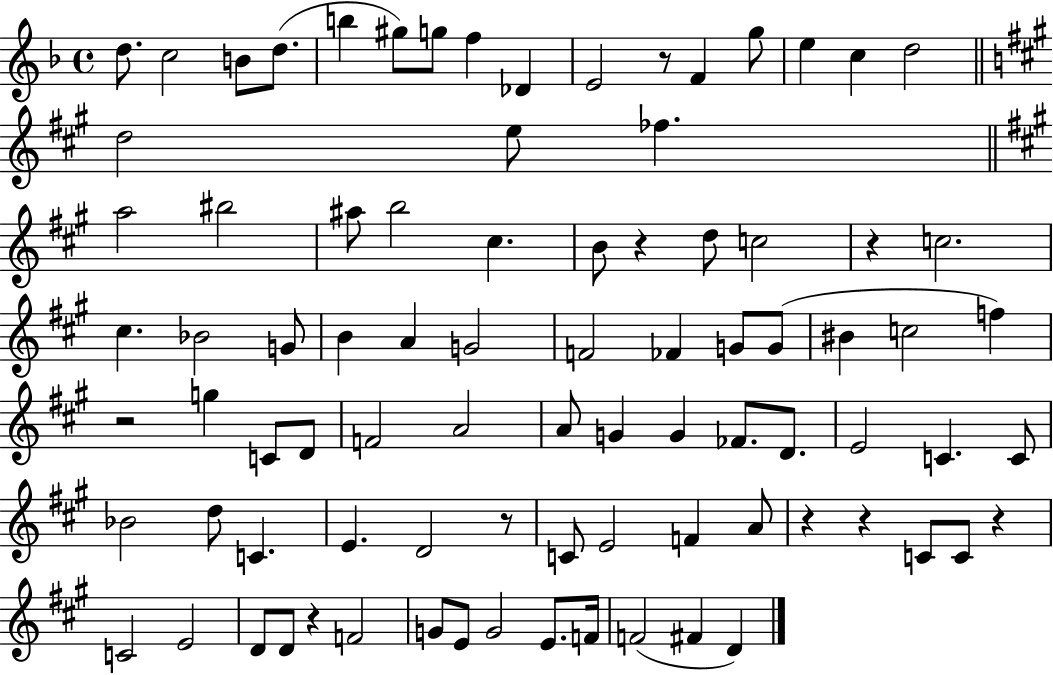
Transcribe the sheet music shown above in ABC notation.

X:1
T:
M:C
L:1/8
K:F
d3/2 c4 =B (d3/2 | =b2 ^g) =g f2 _D2 | E4 z F2 g | e2 c2 d4 ||
K:A
d4 e _f3 ||
K:A
a4 ^b4 | ^a b4 c3 | B z2 d =c4 | z2 =c6 |
c3 _B4 =G | B2 A2 =G4 | =F4 _F2 =G (=G | ^B2 =c4 =f2) |
z4 =g2 =C D | =F4 A4 | A =G2 =G2 _F3/2 D3/2 | E4 =C3 =C |
_B4 d =C3 | E3 D4 z | =C E4 =F2 A | z2 z2 =C =C z2 |
=C4 E4 | D D z2 =F4 | =G E =G4 E3/2 =F/2 | (=F4 ^F2 D2) |]